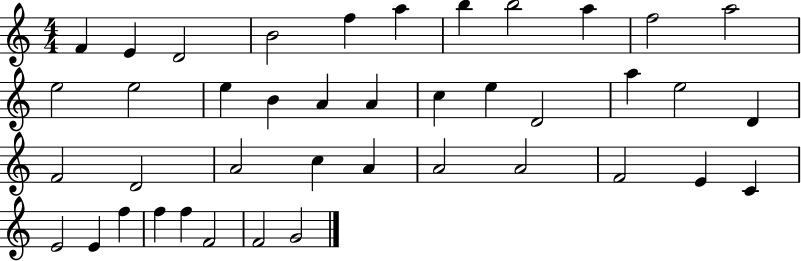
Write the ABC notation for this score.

X:1
T:
M:4/4
L:1/8
K:C
F2 E2 D4 | B4 f2 a2 | b2 b4 a2 | f4 a4 |
e4 e4 | e2 B2 A2 A2 | c2 e2 D4 | a2 e4 D2 |
F4 D4 | A4 c2 A2 | A4 A4 | F4 E2 C2 |
E4 E2 f2 | f2 f2 F4 | F4 G4 |]